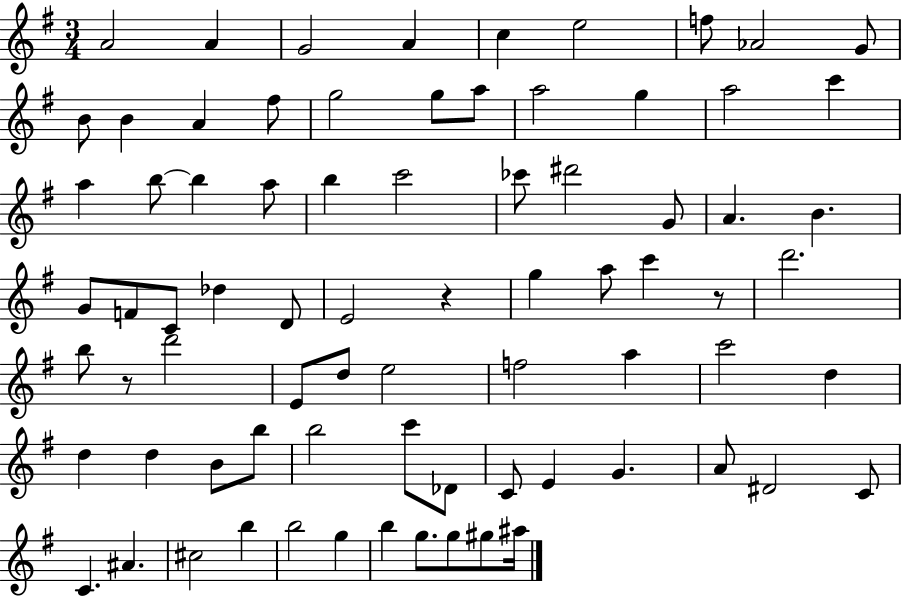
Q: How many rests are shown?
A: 3